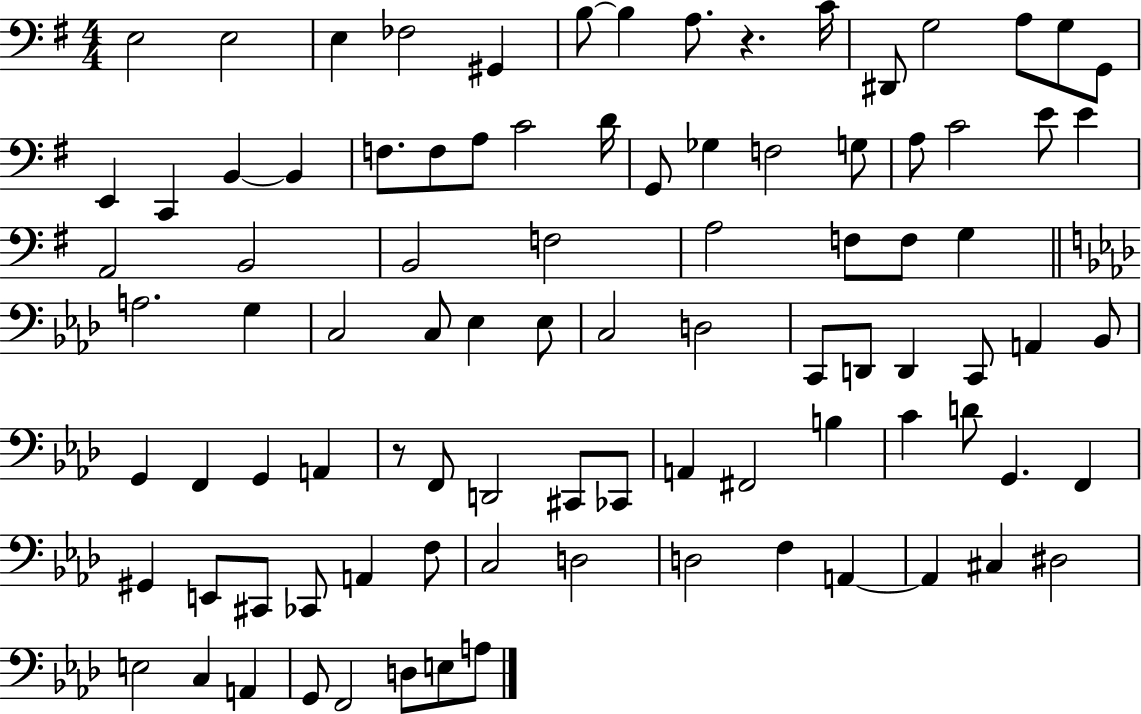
{
  \clef bass
  \numericTimeSignature
  \time 4/4
  \key g \major
  e2 e2 | e4 fes2 gis,4 | b8~ b4 a8. r4. c'16 | dis,8 g2 a8 g8 g,8 | \break e,4 c,4 b,4~ b,4 | f8. f8 a8 c'2 d'16 | g,8 ges4 f2 g8 | a8 c'2 e'8 e'4 | \break a,2 b,2 | b,2 f2 | a2 f8 f8 g4 | \bar "||" \break \key f \minor a2. g4 | c2 c8 ees4 ees8 | c2 d2 | c,8 d,8 d,4 c,8 a,4 bes,8 | \break g,4 f,4 g,4 a,4 | r8 f,8 d,2 cis,8 ces,8 | a,4 fis,2 b4 | c'4 d'8 g,4. f,4 | \break gis,4 e,8 cis,8 ces,8 a,4 f8 | c2 d2 | d2 f4 a,4~ | a,4 cis4 dis2 | \break e2 c4 a,4 | g,8 f,2 d8 e8 a8 | \bar "|."
}